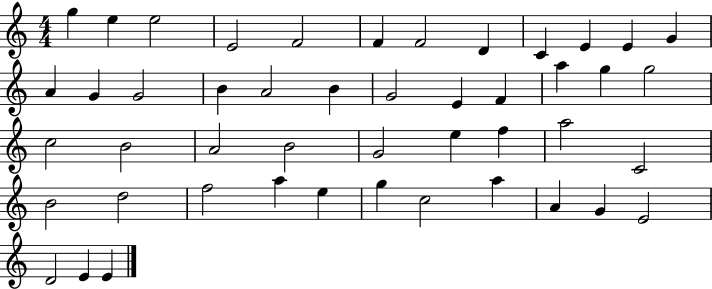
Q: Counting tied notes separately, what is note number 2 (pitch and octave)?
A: E5